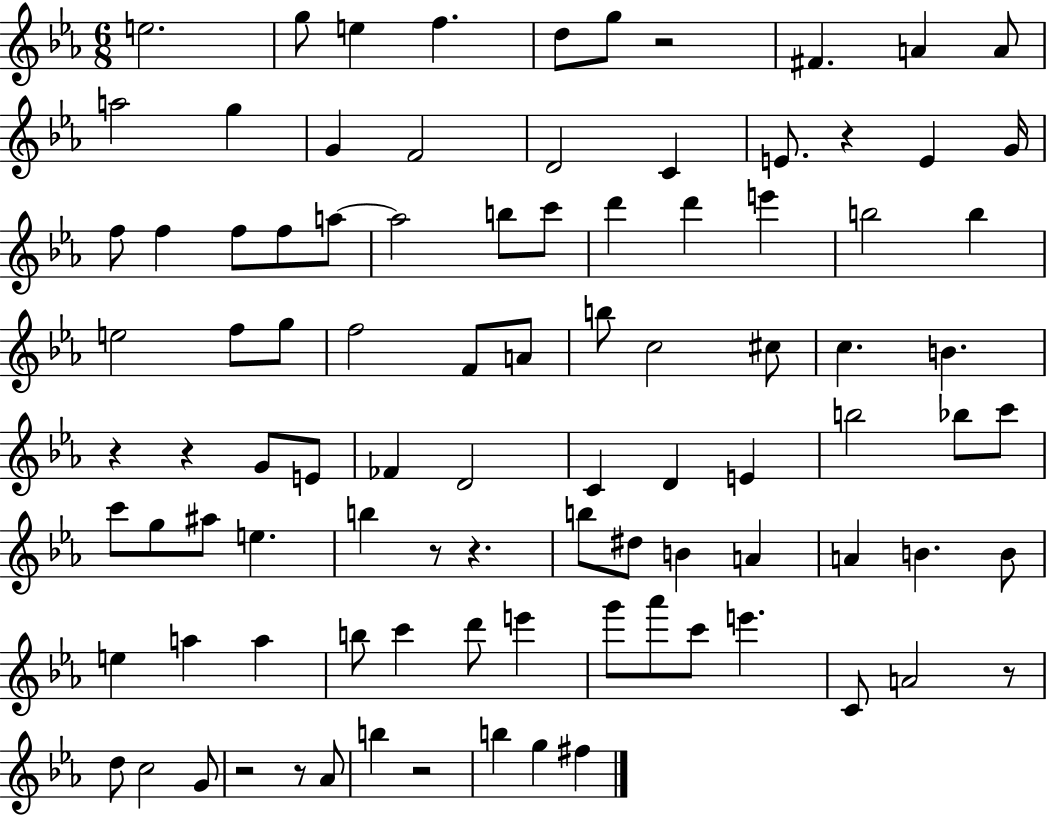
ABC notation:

X:1
T:
M:6/8
L:1/8
K:Eb
=e6 | g =e2 f3 | d g z4 | ^F3 =A2 =A |
=a4 g2 | G2 F4 | D4 C2 | =E3/2 z2 =E2 G/2 |
f f2 f f =a- | =a4 =b c' | d'2 d'2 =e'2 | =b4 =b2 |
=e4 f g | f4 F =A | =b c4 ^c | c3 =B3 |
z2 z2 G =E | _F2 D4 | C2 D2 =E2 | =b4 _b c' |
c' g ^a =e3 | =b2 z z3 | =b ^d =B2 =A2 | =A2 =B3 =B |
=e2 =a2 =a2 | =b c'2 d' =e'2 | g' a' c' =e'3 | C =A4 z |
d c4 G | z4 z A | =b2 z4 | =b2 g2 ^f2 |]